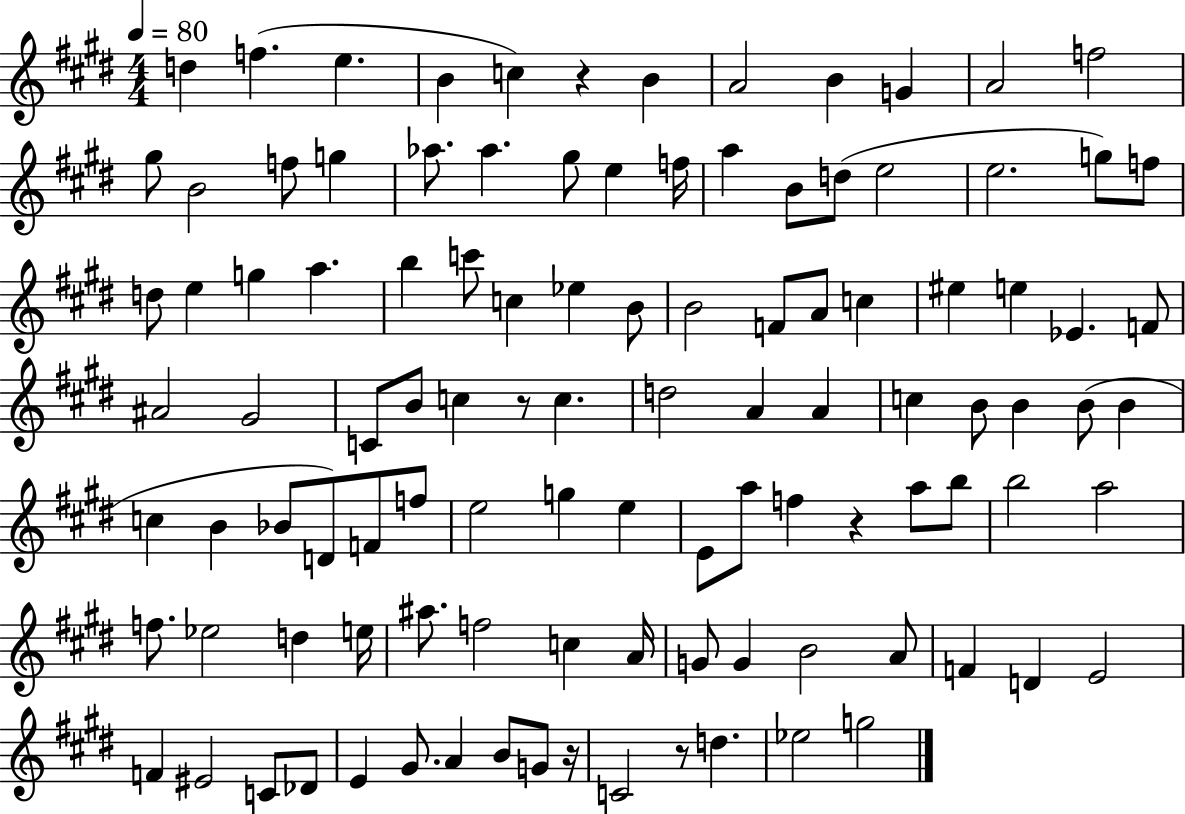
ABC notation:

X:1
T:
M:4/4
L:1/8
Q:1/4=80
K:E
=d2 (=f3 e3 | B2 =c2) z2 B2 | A4 B2 =G2 | A4 =f4 |
g B4 =f =g2 | _a3/2 _a3 g e2 =f/2 | a2 B (=d e4 | e6 =g) =f |
=d e2 =g2 a3 | b2 =c' =c2 _e2 B | B4 =F A =c2 | ^e2 =e2 _E3 =F |
^A4 G4 | =C B =c2 z =c3 | =d4 A2 A2 | =c2 B B2 (B B2 |
=c2 B2 _B =D) =F =f | e4 =g2 e2 | E a =f2 z2 a b | b4 a4 |
=f3/2 _e4 =d2 =e/2 | ^a3/2 =f4 =c2 =A/2 | =G =G2 B4 A | =F2 =D2 E4 |
=F2 ^E4 =C _D | E2 G3/2 A2 B =G z/2 | =C4 z =d3 | _e4 =g4 |]